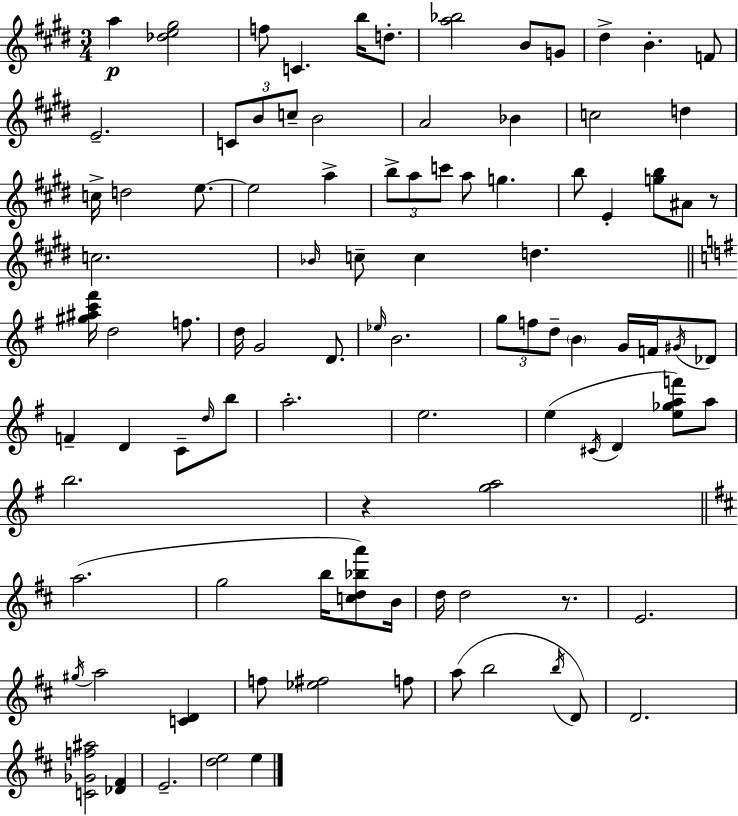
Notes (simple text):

A5/q [Db5,E5,G#5]/h F5/e C4/q. B5/s D5/e. [A5,Bb5]/h B4/e G4/e D#5/q B4/q. F4/e E4/h. 3(C4/e B4/e C5/e) B4/h A4/h Bb4/q C5/h D5/q C5/s D5/h E5/e. E5/h A5/q 3(B5/e A5/e C6/e) A5/e G5/q. B5/e E4/q [G5,B5]/e A#4/e R/e C5/h. {Bb4/s} C5/e C5/q D5/q. [G#5,A#5,C6,F#6]/s D5/h F5/e. D5/s G4/h D4/e. {Eb5/s} B4/h. 3(G5/e F5/e D5/e) B4/q G4/s F4/s {G#4/s} Db4/e F4/q D4/q C4/e {D5/s} B5/e A5/h. E5/h. E5/q {C#4/s} D4/q [E5,Gb5,A5,F6]/e A5/e B5/h. R/q [G5,A5]/h A5/h. G5/h B5/s [C5,D5,Bb5,A6]/e B4/s D5/s D5/h R/e. E4/h. {G#5/s} A5/h [C4,D4]/q F5/e [Eb5,F#5]/h F5/e A5/e B5/h {B5/s} D4/e D4/h. [C4,Gb4,F5,A#5]/h [Db4,F#4]/q E4/h. [D5,E5]/h E5/q